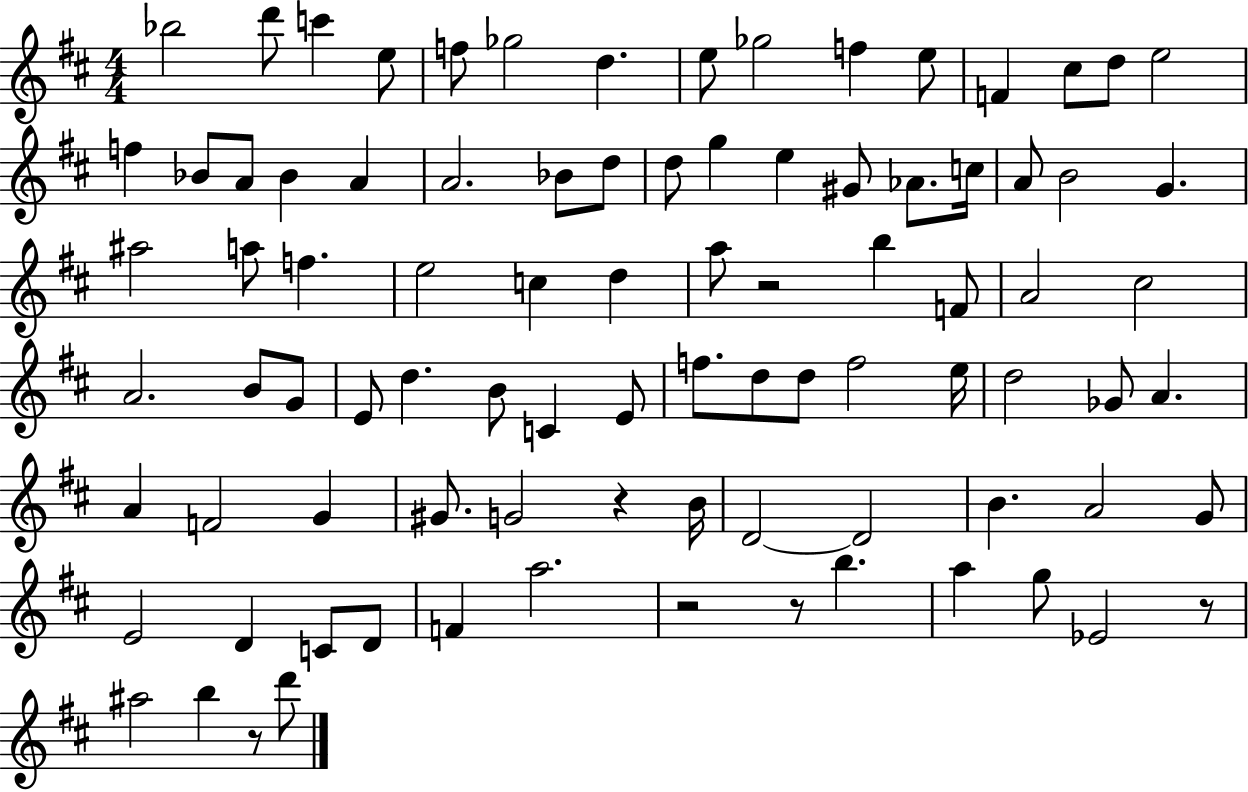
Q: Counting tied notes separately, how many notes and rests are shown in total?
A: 89